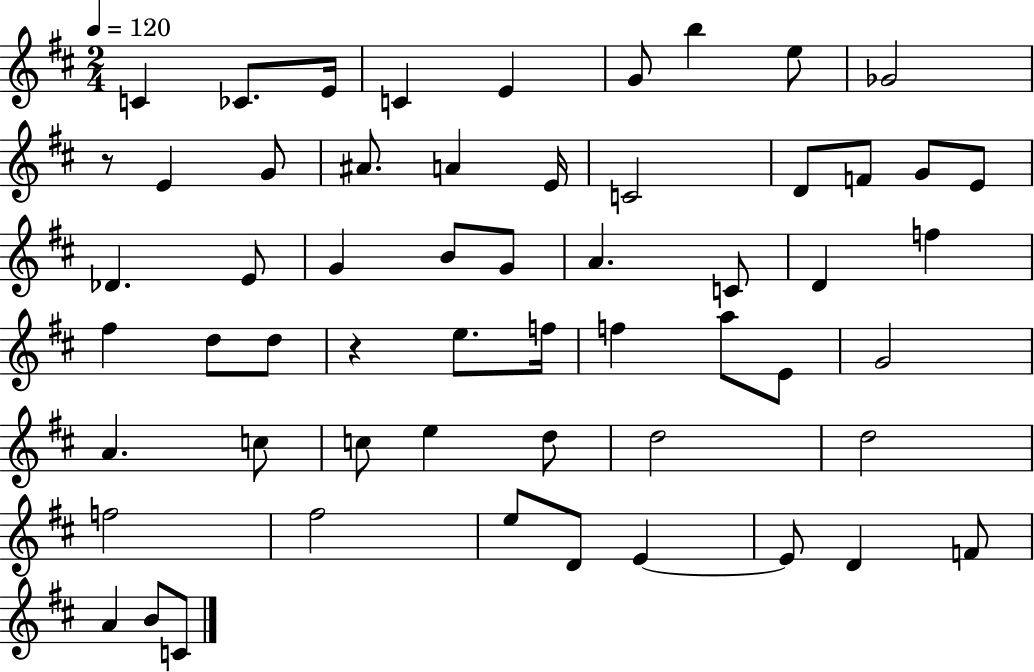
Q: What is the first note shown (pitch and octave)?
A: C4